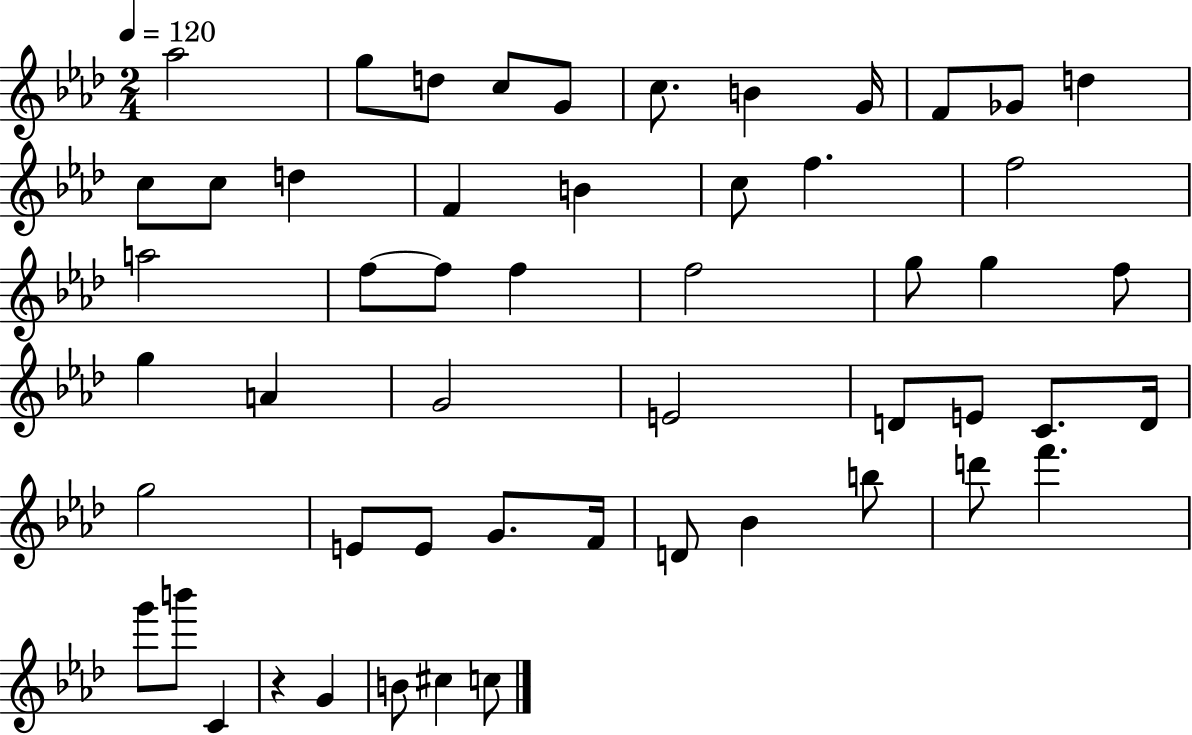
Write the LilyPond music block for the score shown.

{
  \clef treble
  \numericTimeSignature
  \time 2/4
  \key aes \major
  \tempo 4 = 120
  aes''2 | g''8 d''8 c''8 g'8 | c''8. b'4 g'16 | f'8 ges'8 d''4 | \break c''8 c''8 d''4 | f'4 b'4 | c''8 f''4. | f''2 | \break a''2 | f''8~ f''8 f''4 | f''2 | g''8 g''4 f''8 | \break g''4 a'4 | g'2 | e'2 | d'8 e'8 c'8. d'16 | \break g''2 | e'8 e'8 g'8. f'16 | d'8 bes'4 b''8 | d'''8 f'''4. | \break g'''8 b'''8 c'4 | r4 g'4 | b'8 cis''4 c''8 | \bar "|."
}